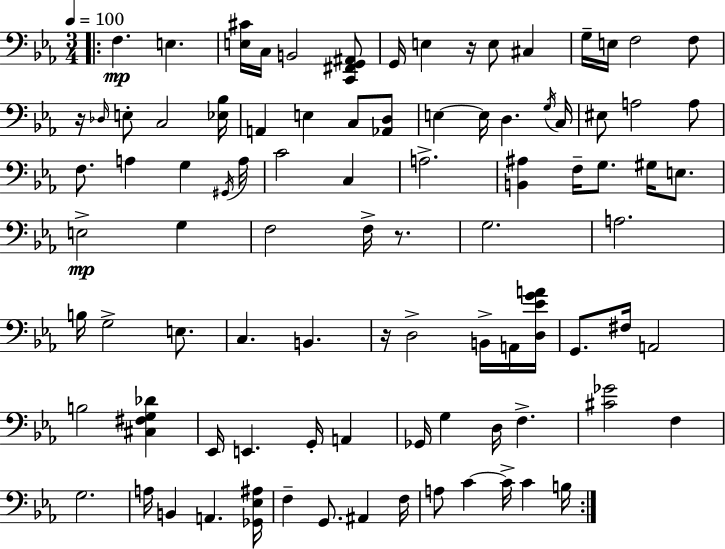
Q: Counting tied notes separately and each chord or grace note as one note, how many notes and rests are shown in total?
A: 91